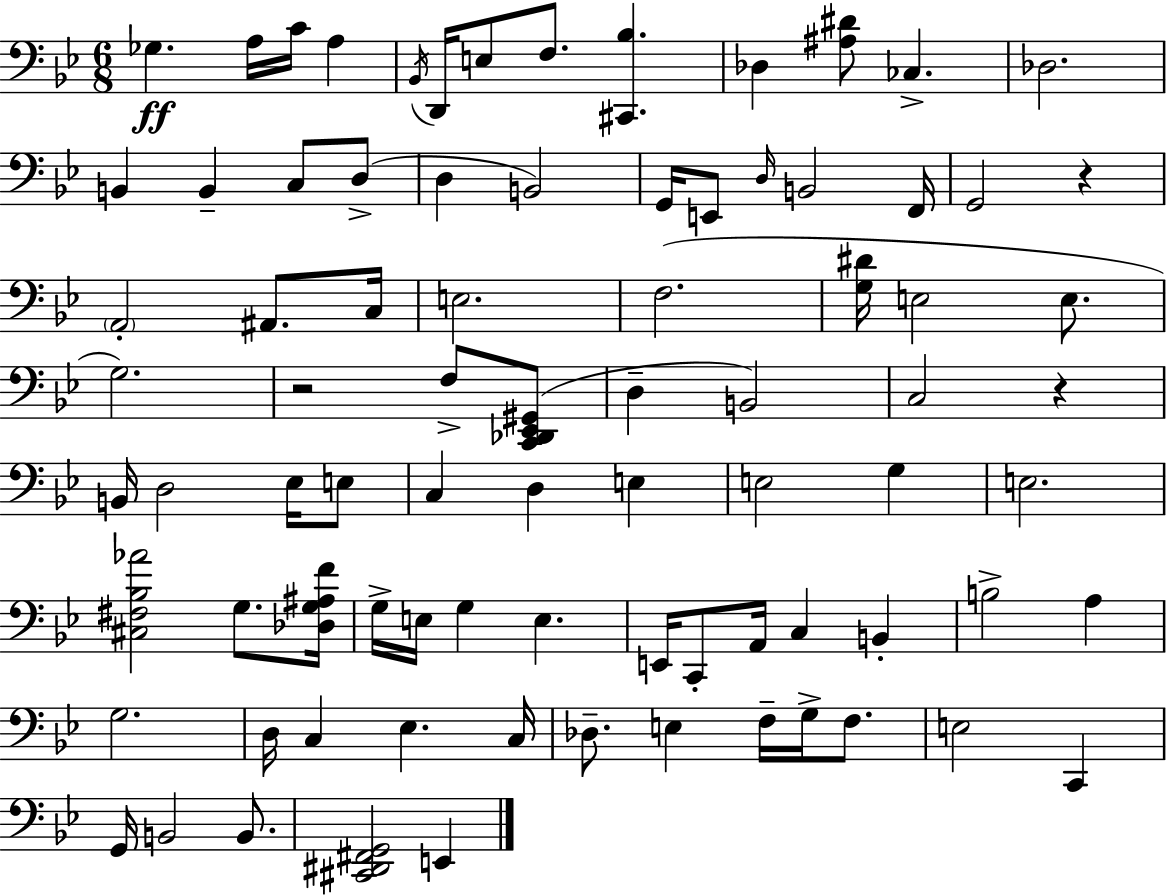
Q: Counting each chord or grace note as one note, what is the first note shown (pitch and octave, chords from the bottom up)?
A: Gb3